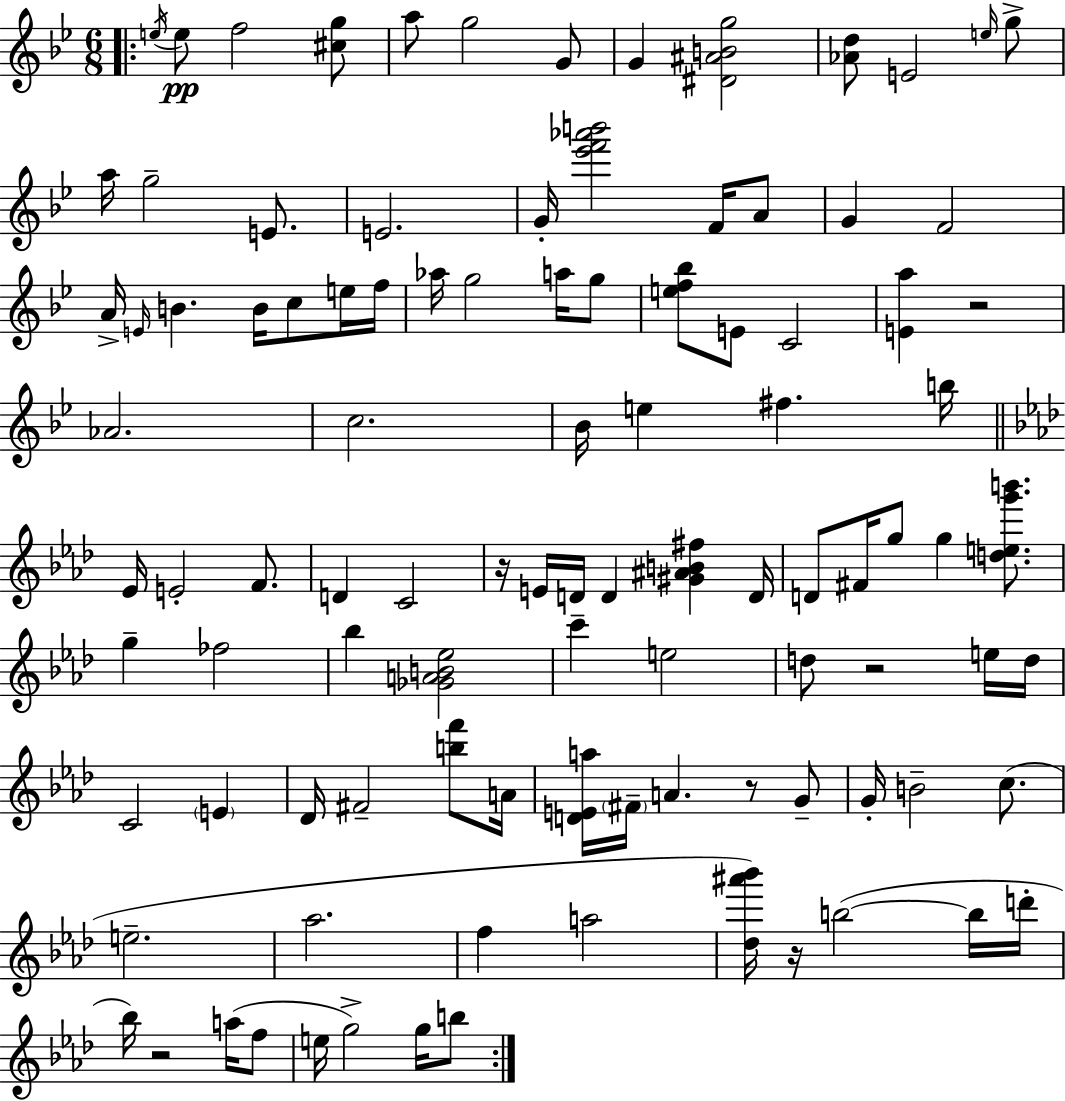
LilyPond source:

{
  \clef treble
  \numericTimeSignature
  \time 6/8
  \key g \minor
  \repeat volta 2 { \bar ".|:" \acciaccatura { e''16 }\pp e''8 f''2 <cis'' g''>8 | a''8 g''2 g'8 | g'4 <dis' ais' b' g''>2 | <aes' d''>8 e'2 \grace { e''16 } g''8-> | \break a''16 g''2-- e'8. | e'2. | g'16-. <ees''' f''' aes''' b'''>2 f'16 a'8 | g'4 f'2 | \break a'16-> \grace { e'16 } b'4. b'16 c''8 e''16 f''16 | aes''16 g''2 a''16 g''8 | <e'' f'' bes''>8 e'8 c'2 | <e' a''>4 r2 | \break aes'2. | c''2. | bes'16 e''4 fis''4. b''16 | \bar "||" \break \key f \minor ees'16 e'2-. f'8. | d'4 c'2 | r16 e'16 d'16 d'4 <gis' ais' b' fis''>4 d'16 | d'8 fis'16 g''8 g''4 <d'' e'' g''' b'''>8. | \break g''4-- fes''2 | bes''4 <ges' a' b' ees''>2 | c'''4-- e''2 | d''8 r2 e''16 d''16 | \break c'2 \parenthesize e'4 | des'16 fis'2-- <b'' f'''>8 a'16 | <d' e' a''>16 \parenthesize fis'16-- a'4. r8 g'8-- | g'16-. b'2-- c''8.( | \break e''2.-- | aes''2. | f''4 a''2 | <des'' ais''' bes'''>16) r16 b''2~( b''16 d'''16-. | \break bes''16) r2 a''16( f''8 | e''16 g''2->) g''16 b''8 | }
}